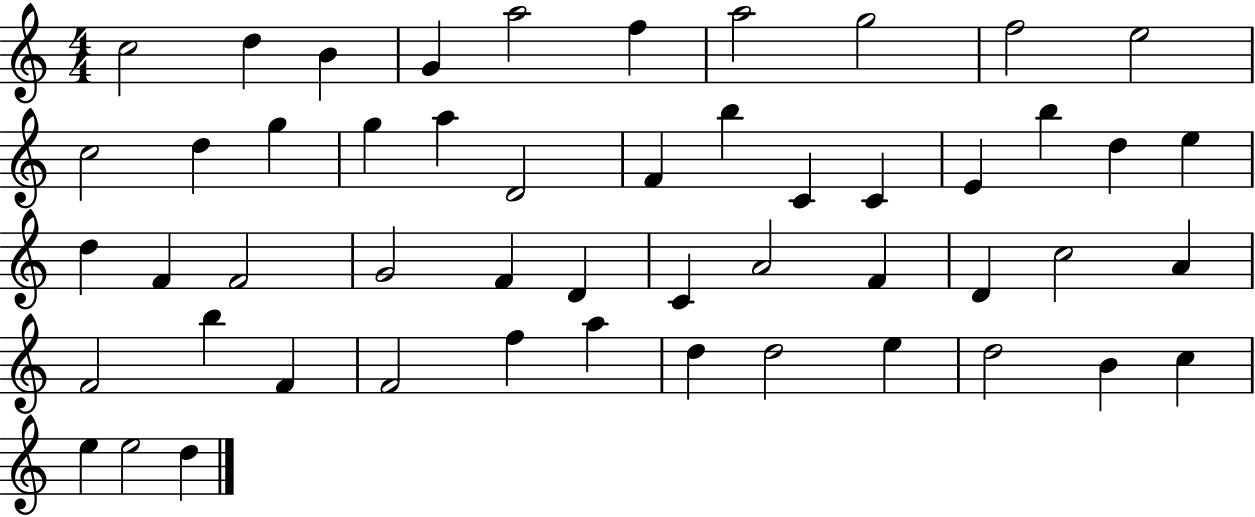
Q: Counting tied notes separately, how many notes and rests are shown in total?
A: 51